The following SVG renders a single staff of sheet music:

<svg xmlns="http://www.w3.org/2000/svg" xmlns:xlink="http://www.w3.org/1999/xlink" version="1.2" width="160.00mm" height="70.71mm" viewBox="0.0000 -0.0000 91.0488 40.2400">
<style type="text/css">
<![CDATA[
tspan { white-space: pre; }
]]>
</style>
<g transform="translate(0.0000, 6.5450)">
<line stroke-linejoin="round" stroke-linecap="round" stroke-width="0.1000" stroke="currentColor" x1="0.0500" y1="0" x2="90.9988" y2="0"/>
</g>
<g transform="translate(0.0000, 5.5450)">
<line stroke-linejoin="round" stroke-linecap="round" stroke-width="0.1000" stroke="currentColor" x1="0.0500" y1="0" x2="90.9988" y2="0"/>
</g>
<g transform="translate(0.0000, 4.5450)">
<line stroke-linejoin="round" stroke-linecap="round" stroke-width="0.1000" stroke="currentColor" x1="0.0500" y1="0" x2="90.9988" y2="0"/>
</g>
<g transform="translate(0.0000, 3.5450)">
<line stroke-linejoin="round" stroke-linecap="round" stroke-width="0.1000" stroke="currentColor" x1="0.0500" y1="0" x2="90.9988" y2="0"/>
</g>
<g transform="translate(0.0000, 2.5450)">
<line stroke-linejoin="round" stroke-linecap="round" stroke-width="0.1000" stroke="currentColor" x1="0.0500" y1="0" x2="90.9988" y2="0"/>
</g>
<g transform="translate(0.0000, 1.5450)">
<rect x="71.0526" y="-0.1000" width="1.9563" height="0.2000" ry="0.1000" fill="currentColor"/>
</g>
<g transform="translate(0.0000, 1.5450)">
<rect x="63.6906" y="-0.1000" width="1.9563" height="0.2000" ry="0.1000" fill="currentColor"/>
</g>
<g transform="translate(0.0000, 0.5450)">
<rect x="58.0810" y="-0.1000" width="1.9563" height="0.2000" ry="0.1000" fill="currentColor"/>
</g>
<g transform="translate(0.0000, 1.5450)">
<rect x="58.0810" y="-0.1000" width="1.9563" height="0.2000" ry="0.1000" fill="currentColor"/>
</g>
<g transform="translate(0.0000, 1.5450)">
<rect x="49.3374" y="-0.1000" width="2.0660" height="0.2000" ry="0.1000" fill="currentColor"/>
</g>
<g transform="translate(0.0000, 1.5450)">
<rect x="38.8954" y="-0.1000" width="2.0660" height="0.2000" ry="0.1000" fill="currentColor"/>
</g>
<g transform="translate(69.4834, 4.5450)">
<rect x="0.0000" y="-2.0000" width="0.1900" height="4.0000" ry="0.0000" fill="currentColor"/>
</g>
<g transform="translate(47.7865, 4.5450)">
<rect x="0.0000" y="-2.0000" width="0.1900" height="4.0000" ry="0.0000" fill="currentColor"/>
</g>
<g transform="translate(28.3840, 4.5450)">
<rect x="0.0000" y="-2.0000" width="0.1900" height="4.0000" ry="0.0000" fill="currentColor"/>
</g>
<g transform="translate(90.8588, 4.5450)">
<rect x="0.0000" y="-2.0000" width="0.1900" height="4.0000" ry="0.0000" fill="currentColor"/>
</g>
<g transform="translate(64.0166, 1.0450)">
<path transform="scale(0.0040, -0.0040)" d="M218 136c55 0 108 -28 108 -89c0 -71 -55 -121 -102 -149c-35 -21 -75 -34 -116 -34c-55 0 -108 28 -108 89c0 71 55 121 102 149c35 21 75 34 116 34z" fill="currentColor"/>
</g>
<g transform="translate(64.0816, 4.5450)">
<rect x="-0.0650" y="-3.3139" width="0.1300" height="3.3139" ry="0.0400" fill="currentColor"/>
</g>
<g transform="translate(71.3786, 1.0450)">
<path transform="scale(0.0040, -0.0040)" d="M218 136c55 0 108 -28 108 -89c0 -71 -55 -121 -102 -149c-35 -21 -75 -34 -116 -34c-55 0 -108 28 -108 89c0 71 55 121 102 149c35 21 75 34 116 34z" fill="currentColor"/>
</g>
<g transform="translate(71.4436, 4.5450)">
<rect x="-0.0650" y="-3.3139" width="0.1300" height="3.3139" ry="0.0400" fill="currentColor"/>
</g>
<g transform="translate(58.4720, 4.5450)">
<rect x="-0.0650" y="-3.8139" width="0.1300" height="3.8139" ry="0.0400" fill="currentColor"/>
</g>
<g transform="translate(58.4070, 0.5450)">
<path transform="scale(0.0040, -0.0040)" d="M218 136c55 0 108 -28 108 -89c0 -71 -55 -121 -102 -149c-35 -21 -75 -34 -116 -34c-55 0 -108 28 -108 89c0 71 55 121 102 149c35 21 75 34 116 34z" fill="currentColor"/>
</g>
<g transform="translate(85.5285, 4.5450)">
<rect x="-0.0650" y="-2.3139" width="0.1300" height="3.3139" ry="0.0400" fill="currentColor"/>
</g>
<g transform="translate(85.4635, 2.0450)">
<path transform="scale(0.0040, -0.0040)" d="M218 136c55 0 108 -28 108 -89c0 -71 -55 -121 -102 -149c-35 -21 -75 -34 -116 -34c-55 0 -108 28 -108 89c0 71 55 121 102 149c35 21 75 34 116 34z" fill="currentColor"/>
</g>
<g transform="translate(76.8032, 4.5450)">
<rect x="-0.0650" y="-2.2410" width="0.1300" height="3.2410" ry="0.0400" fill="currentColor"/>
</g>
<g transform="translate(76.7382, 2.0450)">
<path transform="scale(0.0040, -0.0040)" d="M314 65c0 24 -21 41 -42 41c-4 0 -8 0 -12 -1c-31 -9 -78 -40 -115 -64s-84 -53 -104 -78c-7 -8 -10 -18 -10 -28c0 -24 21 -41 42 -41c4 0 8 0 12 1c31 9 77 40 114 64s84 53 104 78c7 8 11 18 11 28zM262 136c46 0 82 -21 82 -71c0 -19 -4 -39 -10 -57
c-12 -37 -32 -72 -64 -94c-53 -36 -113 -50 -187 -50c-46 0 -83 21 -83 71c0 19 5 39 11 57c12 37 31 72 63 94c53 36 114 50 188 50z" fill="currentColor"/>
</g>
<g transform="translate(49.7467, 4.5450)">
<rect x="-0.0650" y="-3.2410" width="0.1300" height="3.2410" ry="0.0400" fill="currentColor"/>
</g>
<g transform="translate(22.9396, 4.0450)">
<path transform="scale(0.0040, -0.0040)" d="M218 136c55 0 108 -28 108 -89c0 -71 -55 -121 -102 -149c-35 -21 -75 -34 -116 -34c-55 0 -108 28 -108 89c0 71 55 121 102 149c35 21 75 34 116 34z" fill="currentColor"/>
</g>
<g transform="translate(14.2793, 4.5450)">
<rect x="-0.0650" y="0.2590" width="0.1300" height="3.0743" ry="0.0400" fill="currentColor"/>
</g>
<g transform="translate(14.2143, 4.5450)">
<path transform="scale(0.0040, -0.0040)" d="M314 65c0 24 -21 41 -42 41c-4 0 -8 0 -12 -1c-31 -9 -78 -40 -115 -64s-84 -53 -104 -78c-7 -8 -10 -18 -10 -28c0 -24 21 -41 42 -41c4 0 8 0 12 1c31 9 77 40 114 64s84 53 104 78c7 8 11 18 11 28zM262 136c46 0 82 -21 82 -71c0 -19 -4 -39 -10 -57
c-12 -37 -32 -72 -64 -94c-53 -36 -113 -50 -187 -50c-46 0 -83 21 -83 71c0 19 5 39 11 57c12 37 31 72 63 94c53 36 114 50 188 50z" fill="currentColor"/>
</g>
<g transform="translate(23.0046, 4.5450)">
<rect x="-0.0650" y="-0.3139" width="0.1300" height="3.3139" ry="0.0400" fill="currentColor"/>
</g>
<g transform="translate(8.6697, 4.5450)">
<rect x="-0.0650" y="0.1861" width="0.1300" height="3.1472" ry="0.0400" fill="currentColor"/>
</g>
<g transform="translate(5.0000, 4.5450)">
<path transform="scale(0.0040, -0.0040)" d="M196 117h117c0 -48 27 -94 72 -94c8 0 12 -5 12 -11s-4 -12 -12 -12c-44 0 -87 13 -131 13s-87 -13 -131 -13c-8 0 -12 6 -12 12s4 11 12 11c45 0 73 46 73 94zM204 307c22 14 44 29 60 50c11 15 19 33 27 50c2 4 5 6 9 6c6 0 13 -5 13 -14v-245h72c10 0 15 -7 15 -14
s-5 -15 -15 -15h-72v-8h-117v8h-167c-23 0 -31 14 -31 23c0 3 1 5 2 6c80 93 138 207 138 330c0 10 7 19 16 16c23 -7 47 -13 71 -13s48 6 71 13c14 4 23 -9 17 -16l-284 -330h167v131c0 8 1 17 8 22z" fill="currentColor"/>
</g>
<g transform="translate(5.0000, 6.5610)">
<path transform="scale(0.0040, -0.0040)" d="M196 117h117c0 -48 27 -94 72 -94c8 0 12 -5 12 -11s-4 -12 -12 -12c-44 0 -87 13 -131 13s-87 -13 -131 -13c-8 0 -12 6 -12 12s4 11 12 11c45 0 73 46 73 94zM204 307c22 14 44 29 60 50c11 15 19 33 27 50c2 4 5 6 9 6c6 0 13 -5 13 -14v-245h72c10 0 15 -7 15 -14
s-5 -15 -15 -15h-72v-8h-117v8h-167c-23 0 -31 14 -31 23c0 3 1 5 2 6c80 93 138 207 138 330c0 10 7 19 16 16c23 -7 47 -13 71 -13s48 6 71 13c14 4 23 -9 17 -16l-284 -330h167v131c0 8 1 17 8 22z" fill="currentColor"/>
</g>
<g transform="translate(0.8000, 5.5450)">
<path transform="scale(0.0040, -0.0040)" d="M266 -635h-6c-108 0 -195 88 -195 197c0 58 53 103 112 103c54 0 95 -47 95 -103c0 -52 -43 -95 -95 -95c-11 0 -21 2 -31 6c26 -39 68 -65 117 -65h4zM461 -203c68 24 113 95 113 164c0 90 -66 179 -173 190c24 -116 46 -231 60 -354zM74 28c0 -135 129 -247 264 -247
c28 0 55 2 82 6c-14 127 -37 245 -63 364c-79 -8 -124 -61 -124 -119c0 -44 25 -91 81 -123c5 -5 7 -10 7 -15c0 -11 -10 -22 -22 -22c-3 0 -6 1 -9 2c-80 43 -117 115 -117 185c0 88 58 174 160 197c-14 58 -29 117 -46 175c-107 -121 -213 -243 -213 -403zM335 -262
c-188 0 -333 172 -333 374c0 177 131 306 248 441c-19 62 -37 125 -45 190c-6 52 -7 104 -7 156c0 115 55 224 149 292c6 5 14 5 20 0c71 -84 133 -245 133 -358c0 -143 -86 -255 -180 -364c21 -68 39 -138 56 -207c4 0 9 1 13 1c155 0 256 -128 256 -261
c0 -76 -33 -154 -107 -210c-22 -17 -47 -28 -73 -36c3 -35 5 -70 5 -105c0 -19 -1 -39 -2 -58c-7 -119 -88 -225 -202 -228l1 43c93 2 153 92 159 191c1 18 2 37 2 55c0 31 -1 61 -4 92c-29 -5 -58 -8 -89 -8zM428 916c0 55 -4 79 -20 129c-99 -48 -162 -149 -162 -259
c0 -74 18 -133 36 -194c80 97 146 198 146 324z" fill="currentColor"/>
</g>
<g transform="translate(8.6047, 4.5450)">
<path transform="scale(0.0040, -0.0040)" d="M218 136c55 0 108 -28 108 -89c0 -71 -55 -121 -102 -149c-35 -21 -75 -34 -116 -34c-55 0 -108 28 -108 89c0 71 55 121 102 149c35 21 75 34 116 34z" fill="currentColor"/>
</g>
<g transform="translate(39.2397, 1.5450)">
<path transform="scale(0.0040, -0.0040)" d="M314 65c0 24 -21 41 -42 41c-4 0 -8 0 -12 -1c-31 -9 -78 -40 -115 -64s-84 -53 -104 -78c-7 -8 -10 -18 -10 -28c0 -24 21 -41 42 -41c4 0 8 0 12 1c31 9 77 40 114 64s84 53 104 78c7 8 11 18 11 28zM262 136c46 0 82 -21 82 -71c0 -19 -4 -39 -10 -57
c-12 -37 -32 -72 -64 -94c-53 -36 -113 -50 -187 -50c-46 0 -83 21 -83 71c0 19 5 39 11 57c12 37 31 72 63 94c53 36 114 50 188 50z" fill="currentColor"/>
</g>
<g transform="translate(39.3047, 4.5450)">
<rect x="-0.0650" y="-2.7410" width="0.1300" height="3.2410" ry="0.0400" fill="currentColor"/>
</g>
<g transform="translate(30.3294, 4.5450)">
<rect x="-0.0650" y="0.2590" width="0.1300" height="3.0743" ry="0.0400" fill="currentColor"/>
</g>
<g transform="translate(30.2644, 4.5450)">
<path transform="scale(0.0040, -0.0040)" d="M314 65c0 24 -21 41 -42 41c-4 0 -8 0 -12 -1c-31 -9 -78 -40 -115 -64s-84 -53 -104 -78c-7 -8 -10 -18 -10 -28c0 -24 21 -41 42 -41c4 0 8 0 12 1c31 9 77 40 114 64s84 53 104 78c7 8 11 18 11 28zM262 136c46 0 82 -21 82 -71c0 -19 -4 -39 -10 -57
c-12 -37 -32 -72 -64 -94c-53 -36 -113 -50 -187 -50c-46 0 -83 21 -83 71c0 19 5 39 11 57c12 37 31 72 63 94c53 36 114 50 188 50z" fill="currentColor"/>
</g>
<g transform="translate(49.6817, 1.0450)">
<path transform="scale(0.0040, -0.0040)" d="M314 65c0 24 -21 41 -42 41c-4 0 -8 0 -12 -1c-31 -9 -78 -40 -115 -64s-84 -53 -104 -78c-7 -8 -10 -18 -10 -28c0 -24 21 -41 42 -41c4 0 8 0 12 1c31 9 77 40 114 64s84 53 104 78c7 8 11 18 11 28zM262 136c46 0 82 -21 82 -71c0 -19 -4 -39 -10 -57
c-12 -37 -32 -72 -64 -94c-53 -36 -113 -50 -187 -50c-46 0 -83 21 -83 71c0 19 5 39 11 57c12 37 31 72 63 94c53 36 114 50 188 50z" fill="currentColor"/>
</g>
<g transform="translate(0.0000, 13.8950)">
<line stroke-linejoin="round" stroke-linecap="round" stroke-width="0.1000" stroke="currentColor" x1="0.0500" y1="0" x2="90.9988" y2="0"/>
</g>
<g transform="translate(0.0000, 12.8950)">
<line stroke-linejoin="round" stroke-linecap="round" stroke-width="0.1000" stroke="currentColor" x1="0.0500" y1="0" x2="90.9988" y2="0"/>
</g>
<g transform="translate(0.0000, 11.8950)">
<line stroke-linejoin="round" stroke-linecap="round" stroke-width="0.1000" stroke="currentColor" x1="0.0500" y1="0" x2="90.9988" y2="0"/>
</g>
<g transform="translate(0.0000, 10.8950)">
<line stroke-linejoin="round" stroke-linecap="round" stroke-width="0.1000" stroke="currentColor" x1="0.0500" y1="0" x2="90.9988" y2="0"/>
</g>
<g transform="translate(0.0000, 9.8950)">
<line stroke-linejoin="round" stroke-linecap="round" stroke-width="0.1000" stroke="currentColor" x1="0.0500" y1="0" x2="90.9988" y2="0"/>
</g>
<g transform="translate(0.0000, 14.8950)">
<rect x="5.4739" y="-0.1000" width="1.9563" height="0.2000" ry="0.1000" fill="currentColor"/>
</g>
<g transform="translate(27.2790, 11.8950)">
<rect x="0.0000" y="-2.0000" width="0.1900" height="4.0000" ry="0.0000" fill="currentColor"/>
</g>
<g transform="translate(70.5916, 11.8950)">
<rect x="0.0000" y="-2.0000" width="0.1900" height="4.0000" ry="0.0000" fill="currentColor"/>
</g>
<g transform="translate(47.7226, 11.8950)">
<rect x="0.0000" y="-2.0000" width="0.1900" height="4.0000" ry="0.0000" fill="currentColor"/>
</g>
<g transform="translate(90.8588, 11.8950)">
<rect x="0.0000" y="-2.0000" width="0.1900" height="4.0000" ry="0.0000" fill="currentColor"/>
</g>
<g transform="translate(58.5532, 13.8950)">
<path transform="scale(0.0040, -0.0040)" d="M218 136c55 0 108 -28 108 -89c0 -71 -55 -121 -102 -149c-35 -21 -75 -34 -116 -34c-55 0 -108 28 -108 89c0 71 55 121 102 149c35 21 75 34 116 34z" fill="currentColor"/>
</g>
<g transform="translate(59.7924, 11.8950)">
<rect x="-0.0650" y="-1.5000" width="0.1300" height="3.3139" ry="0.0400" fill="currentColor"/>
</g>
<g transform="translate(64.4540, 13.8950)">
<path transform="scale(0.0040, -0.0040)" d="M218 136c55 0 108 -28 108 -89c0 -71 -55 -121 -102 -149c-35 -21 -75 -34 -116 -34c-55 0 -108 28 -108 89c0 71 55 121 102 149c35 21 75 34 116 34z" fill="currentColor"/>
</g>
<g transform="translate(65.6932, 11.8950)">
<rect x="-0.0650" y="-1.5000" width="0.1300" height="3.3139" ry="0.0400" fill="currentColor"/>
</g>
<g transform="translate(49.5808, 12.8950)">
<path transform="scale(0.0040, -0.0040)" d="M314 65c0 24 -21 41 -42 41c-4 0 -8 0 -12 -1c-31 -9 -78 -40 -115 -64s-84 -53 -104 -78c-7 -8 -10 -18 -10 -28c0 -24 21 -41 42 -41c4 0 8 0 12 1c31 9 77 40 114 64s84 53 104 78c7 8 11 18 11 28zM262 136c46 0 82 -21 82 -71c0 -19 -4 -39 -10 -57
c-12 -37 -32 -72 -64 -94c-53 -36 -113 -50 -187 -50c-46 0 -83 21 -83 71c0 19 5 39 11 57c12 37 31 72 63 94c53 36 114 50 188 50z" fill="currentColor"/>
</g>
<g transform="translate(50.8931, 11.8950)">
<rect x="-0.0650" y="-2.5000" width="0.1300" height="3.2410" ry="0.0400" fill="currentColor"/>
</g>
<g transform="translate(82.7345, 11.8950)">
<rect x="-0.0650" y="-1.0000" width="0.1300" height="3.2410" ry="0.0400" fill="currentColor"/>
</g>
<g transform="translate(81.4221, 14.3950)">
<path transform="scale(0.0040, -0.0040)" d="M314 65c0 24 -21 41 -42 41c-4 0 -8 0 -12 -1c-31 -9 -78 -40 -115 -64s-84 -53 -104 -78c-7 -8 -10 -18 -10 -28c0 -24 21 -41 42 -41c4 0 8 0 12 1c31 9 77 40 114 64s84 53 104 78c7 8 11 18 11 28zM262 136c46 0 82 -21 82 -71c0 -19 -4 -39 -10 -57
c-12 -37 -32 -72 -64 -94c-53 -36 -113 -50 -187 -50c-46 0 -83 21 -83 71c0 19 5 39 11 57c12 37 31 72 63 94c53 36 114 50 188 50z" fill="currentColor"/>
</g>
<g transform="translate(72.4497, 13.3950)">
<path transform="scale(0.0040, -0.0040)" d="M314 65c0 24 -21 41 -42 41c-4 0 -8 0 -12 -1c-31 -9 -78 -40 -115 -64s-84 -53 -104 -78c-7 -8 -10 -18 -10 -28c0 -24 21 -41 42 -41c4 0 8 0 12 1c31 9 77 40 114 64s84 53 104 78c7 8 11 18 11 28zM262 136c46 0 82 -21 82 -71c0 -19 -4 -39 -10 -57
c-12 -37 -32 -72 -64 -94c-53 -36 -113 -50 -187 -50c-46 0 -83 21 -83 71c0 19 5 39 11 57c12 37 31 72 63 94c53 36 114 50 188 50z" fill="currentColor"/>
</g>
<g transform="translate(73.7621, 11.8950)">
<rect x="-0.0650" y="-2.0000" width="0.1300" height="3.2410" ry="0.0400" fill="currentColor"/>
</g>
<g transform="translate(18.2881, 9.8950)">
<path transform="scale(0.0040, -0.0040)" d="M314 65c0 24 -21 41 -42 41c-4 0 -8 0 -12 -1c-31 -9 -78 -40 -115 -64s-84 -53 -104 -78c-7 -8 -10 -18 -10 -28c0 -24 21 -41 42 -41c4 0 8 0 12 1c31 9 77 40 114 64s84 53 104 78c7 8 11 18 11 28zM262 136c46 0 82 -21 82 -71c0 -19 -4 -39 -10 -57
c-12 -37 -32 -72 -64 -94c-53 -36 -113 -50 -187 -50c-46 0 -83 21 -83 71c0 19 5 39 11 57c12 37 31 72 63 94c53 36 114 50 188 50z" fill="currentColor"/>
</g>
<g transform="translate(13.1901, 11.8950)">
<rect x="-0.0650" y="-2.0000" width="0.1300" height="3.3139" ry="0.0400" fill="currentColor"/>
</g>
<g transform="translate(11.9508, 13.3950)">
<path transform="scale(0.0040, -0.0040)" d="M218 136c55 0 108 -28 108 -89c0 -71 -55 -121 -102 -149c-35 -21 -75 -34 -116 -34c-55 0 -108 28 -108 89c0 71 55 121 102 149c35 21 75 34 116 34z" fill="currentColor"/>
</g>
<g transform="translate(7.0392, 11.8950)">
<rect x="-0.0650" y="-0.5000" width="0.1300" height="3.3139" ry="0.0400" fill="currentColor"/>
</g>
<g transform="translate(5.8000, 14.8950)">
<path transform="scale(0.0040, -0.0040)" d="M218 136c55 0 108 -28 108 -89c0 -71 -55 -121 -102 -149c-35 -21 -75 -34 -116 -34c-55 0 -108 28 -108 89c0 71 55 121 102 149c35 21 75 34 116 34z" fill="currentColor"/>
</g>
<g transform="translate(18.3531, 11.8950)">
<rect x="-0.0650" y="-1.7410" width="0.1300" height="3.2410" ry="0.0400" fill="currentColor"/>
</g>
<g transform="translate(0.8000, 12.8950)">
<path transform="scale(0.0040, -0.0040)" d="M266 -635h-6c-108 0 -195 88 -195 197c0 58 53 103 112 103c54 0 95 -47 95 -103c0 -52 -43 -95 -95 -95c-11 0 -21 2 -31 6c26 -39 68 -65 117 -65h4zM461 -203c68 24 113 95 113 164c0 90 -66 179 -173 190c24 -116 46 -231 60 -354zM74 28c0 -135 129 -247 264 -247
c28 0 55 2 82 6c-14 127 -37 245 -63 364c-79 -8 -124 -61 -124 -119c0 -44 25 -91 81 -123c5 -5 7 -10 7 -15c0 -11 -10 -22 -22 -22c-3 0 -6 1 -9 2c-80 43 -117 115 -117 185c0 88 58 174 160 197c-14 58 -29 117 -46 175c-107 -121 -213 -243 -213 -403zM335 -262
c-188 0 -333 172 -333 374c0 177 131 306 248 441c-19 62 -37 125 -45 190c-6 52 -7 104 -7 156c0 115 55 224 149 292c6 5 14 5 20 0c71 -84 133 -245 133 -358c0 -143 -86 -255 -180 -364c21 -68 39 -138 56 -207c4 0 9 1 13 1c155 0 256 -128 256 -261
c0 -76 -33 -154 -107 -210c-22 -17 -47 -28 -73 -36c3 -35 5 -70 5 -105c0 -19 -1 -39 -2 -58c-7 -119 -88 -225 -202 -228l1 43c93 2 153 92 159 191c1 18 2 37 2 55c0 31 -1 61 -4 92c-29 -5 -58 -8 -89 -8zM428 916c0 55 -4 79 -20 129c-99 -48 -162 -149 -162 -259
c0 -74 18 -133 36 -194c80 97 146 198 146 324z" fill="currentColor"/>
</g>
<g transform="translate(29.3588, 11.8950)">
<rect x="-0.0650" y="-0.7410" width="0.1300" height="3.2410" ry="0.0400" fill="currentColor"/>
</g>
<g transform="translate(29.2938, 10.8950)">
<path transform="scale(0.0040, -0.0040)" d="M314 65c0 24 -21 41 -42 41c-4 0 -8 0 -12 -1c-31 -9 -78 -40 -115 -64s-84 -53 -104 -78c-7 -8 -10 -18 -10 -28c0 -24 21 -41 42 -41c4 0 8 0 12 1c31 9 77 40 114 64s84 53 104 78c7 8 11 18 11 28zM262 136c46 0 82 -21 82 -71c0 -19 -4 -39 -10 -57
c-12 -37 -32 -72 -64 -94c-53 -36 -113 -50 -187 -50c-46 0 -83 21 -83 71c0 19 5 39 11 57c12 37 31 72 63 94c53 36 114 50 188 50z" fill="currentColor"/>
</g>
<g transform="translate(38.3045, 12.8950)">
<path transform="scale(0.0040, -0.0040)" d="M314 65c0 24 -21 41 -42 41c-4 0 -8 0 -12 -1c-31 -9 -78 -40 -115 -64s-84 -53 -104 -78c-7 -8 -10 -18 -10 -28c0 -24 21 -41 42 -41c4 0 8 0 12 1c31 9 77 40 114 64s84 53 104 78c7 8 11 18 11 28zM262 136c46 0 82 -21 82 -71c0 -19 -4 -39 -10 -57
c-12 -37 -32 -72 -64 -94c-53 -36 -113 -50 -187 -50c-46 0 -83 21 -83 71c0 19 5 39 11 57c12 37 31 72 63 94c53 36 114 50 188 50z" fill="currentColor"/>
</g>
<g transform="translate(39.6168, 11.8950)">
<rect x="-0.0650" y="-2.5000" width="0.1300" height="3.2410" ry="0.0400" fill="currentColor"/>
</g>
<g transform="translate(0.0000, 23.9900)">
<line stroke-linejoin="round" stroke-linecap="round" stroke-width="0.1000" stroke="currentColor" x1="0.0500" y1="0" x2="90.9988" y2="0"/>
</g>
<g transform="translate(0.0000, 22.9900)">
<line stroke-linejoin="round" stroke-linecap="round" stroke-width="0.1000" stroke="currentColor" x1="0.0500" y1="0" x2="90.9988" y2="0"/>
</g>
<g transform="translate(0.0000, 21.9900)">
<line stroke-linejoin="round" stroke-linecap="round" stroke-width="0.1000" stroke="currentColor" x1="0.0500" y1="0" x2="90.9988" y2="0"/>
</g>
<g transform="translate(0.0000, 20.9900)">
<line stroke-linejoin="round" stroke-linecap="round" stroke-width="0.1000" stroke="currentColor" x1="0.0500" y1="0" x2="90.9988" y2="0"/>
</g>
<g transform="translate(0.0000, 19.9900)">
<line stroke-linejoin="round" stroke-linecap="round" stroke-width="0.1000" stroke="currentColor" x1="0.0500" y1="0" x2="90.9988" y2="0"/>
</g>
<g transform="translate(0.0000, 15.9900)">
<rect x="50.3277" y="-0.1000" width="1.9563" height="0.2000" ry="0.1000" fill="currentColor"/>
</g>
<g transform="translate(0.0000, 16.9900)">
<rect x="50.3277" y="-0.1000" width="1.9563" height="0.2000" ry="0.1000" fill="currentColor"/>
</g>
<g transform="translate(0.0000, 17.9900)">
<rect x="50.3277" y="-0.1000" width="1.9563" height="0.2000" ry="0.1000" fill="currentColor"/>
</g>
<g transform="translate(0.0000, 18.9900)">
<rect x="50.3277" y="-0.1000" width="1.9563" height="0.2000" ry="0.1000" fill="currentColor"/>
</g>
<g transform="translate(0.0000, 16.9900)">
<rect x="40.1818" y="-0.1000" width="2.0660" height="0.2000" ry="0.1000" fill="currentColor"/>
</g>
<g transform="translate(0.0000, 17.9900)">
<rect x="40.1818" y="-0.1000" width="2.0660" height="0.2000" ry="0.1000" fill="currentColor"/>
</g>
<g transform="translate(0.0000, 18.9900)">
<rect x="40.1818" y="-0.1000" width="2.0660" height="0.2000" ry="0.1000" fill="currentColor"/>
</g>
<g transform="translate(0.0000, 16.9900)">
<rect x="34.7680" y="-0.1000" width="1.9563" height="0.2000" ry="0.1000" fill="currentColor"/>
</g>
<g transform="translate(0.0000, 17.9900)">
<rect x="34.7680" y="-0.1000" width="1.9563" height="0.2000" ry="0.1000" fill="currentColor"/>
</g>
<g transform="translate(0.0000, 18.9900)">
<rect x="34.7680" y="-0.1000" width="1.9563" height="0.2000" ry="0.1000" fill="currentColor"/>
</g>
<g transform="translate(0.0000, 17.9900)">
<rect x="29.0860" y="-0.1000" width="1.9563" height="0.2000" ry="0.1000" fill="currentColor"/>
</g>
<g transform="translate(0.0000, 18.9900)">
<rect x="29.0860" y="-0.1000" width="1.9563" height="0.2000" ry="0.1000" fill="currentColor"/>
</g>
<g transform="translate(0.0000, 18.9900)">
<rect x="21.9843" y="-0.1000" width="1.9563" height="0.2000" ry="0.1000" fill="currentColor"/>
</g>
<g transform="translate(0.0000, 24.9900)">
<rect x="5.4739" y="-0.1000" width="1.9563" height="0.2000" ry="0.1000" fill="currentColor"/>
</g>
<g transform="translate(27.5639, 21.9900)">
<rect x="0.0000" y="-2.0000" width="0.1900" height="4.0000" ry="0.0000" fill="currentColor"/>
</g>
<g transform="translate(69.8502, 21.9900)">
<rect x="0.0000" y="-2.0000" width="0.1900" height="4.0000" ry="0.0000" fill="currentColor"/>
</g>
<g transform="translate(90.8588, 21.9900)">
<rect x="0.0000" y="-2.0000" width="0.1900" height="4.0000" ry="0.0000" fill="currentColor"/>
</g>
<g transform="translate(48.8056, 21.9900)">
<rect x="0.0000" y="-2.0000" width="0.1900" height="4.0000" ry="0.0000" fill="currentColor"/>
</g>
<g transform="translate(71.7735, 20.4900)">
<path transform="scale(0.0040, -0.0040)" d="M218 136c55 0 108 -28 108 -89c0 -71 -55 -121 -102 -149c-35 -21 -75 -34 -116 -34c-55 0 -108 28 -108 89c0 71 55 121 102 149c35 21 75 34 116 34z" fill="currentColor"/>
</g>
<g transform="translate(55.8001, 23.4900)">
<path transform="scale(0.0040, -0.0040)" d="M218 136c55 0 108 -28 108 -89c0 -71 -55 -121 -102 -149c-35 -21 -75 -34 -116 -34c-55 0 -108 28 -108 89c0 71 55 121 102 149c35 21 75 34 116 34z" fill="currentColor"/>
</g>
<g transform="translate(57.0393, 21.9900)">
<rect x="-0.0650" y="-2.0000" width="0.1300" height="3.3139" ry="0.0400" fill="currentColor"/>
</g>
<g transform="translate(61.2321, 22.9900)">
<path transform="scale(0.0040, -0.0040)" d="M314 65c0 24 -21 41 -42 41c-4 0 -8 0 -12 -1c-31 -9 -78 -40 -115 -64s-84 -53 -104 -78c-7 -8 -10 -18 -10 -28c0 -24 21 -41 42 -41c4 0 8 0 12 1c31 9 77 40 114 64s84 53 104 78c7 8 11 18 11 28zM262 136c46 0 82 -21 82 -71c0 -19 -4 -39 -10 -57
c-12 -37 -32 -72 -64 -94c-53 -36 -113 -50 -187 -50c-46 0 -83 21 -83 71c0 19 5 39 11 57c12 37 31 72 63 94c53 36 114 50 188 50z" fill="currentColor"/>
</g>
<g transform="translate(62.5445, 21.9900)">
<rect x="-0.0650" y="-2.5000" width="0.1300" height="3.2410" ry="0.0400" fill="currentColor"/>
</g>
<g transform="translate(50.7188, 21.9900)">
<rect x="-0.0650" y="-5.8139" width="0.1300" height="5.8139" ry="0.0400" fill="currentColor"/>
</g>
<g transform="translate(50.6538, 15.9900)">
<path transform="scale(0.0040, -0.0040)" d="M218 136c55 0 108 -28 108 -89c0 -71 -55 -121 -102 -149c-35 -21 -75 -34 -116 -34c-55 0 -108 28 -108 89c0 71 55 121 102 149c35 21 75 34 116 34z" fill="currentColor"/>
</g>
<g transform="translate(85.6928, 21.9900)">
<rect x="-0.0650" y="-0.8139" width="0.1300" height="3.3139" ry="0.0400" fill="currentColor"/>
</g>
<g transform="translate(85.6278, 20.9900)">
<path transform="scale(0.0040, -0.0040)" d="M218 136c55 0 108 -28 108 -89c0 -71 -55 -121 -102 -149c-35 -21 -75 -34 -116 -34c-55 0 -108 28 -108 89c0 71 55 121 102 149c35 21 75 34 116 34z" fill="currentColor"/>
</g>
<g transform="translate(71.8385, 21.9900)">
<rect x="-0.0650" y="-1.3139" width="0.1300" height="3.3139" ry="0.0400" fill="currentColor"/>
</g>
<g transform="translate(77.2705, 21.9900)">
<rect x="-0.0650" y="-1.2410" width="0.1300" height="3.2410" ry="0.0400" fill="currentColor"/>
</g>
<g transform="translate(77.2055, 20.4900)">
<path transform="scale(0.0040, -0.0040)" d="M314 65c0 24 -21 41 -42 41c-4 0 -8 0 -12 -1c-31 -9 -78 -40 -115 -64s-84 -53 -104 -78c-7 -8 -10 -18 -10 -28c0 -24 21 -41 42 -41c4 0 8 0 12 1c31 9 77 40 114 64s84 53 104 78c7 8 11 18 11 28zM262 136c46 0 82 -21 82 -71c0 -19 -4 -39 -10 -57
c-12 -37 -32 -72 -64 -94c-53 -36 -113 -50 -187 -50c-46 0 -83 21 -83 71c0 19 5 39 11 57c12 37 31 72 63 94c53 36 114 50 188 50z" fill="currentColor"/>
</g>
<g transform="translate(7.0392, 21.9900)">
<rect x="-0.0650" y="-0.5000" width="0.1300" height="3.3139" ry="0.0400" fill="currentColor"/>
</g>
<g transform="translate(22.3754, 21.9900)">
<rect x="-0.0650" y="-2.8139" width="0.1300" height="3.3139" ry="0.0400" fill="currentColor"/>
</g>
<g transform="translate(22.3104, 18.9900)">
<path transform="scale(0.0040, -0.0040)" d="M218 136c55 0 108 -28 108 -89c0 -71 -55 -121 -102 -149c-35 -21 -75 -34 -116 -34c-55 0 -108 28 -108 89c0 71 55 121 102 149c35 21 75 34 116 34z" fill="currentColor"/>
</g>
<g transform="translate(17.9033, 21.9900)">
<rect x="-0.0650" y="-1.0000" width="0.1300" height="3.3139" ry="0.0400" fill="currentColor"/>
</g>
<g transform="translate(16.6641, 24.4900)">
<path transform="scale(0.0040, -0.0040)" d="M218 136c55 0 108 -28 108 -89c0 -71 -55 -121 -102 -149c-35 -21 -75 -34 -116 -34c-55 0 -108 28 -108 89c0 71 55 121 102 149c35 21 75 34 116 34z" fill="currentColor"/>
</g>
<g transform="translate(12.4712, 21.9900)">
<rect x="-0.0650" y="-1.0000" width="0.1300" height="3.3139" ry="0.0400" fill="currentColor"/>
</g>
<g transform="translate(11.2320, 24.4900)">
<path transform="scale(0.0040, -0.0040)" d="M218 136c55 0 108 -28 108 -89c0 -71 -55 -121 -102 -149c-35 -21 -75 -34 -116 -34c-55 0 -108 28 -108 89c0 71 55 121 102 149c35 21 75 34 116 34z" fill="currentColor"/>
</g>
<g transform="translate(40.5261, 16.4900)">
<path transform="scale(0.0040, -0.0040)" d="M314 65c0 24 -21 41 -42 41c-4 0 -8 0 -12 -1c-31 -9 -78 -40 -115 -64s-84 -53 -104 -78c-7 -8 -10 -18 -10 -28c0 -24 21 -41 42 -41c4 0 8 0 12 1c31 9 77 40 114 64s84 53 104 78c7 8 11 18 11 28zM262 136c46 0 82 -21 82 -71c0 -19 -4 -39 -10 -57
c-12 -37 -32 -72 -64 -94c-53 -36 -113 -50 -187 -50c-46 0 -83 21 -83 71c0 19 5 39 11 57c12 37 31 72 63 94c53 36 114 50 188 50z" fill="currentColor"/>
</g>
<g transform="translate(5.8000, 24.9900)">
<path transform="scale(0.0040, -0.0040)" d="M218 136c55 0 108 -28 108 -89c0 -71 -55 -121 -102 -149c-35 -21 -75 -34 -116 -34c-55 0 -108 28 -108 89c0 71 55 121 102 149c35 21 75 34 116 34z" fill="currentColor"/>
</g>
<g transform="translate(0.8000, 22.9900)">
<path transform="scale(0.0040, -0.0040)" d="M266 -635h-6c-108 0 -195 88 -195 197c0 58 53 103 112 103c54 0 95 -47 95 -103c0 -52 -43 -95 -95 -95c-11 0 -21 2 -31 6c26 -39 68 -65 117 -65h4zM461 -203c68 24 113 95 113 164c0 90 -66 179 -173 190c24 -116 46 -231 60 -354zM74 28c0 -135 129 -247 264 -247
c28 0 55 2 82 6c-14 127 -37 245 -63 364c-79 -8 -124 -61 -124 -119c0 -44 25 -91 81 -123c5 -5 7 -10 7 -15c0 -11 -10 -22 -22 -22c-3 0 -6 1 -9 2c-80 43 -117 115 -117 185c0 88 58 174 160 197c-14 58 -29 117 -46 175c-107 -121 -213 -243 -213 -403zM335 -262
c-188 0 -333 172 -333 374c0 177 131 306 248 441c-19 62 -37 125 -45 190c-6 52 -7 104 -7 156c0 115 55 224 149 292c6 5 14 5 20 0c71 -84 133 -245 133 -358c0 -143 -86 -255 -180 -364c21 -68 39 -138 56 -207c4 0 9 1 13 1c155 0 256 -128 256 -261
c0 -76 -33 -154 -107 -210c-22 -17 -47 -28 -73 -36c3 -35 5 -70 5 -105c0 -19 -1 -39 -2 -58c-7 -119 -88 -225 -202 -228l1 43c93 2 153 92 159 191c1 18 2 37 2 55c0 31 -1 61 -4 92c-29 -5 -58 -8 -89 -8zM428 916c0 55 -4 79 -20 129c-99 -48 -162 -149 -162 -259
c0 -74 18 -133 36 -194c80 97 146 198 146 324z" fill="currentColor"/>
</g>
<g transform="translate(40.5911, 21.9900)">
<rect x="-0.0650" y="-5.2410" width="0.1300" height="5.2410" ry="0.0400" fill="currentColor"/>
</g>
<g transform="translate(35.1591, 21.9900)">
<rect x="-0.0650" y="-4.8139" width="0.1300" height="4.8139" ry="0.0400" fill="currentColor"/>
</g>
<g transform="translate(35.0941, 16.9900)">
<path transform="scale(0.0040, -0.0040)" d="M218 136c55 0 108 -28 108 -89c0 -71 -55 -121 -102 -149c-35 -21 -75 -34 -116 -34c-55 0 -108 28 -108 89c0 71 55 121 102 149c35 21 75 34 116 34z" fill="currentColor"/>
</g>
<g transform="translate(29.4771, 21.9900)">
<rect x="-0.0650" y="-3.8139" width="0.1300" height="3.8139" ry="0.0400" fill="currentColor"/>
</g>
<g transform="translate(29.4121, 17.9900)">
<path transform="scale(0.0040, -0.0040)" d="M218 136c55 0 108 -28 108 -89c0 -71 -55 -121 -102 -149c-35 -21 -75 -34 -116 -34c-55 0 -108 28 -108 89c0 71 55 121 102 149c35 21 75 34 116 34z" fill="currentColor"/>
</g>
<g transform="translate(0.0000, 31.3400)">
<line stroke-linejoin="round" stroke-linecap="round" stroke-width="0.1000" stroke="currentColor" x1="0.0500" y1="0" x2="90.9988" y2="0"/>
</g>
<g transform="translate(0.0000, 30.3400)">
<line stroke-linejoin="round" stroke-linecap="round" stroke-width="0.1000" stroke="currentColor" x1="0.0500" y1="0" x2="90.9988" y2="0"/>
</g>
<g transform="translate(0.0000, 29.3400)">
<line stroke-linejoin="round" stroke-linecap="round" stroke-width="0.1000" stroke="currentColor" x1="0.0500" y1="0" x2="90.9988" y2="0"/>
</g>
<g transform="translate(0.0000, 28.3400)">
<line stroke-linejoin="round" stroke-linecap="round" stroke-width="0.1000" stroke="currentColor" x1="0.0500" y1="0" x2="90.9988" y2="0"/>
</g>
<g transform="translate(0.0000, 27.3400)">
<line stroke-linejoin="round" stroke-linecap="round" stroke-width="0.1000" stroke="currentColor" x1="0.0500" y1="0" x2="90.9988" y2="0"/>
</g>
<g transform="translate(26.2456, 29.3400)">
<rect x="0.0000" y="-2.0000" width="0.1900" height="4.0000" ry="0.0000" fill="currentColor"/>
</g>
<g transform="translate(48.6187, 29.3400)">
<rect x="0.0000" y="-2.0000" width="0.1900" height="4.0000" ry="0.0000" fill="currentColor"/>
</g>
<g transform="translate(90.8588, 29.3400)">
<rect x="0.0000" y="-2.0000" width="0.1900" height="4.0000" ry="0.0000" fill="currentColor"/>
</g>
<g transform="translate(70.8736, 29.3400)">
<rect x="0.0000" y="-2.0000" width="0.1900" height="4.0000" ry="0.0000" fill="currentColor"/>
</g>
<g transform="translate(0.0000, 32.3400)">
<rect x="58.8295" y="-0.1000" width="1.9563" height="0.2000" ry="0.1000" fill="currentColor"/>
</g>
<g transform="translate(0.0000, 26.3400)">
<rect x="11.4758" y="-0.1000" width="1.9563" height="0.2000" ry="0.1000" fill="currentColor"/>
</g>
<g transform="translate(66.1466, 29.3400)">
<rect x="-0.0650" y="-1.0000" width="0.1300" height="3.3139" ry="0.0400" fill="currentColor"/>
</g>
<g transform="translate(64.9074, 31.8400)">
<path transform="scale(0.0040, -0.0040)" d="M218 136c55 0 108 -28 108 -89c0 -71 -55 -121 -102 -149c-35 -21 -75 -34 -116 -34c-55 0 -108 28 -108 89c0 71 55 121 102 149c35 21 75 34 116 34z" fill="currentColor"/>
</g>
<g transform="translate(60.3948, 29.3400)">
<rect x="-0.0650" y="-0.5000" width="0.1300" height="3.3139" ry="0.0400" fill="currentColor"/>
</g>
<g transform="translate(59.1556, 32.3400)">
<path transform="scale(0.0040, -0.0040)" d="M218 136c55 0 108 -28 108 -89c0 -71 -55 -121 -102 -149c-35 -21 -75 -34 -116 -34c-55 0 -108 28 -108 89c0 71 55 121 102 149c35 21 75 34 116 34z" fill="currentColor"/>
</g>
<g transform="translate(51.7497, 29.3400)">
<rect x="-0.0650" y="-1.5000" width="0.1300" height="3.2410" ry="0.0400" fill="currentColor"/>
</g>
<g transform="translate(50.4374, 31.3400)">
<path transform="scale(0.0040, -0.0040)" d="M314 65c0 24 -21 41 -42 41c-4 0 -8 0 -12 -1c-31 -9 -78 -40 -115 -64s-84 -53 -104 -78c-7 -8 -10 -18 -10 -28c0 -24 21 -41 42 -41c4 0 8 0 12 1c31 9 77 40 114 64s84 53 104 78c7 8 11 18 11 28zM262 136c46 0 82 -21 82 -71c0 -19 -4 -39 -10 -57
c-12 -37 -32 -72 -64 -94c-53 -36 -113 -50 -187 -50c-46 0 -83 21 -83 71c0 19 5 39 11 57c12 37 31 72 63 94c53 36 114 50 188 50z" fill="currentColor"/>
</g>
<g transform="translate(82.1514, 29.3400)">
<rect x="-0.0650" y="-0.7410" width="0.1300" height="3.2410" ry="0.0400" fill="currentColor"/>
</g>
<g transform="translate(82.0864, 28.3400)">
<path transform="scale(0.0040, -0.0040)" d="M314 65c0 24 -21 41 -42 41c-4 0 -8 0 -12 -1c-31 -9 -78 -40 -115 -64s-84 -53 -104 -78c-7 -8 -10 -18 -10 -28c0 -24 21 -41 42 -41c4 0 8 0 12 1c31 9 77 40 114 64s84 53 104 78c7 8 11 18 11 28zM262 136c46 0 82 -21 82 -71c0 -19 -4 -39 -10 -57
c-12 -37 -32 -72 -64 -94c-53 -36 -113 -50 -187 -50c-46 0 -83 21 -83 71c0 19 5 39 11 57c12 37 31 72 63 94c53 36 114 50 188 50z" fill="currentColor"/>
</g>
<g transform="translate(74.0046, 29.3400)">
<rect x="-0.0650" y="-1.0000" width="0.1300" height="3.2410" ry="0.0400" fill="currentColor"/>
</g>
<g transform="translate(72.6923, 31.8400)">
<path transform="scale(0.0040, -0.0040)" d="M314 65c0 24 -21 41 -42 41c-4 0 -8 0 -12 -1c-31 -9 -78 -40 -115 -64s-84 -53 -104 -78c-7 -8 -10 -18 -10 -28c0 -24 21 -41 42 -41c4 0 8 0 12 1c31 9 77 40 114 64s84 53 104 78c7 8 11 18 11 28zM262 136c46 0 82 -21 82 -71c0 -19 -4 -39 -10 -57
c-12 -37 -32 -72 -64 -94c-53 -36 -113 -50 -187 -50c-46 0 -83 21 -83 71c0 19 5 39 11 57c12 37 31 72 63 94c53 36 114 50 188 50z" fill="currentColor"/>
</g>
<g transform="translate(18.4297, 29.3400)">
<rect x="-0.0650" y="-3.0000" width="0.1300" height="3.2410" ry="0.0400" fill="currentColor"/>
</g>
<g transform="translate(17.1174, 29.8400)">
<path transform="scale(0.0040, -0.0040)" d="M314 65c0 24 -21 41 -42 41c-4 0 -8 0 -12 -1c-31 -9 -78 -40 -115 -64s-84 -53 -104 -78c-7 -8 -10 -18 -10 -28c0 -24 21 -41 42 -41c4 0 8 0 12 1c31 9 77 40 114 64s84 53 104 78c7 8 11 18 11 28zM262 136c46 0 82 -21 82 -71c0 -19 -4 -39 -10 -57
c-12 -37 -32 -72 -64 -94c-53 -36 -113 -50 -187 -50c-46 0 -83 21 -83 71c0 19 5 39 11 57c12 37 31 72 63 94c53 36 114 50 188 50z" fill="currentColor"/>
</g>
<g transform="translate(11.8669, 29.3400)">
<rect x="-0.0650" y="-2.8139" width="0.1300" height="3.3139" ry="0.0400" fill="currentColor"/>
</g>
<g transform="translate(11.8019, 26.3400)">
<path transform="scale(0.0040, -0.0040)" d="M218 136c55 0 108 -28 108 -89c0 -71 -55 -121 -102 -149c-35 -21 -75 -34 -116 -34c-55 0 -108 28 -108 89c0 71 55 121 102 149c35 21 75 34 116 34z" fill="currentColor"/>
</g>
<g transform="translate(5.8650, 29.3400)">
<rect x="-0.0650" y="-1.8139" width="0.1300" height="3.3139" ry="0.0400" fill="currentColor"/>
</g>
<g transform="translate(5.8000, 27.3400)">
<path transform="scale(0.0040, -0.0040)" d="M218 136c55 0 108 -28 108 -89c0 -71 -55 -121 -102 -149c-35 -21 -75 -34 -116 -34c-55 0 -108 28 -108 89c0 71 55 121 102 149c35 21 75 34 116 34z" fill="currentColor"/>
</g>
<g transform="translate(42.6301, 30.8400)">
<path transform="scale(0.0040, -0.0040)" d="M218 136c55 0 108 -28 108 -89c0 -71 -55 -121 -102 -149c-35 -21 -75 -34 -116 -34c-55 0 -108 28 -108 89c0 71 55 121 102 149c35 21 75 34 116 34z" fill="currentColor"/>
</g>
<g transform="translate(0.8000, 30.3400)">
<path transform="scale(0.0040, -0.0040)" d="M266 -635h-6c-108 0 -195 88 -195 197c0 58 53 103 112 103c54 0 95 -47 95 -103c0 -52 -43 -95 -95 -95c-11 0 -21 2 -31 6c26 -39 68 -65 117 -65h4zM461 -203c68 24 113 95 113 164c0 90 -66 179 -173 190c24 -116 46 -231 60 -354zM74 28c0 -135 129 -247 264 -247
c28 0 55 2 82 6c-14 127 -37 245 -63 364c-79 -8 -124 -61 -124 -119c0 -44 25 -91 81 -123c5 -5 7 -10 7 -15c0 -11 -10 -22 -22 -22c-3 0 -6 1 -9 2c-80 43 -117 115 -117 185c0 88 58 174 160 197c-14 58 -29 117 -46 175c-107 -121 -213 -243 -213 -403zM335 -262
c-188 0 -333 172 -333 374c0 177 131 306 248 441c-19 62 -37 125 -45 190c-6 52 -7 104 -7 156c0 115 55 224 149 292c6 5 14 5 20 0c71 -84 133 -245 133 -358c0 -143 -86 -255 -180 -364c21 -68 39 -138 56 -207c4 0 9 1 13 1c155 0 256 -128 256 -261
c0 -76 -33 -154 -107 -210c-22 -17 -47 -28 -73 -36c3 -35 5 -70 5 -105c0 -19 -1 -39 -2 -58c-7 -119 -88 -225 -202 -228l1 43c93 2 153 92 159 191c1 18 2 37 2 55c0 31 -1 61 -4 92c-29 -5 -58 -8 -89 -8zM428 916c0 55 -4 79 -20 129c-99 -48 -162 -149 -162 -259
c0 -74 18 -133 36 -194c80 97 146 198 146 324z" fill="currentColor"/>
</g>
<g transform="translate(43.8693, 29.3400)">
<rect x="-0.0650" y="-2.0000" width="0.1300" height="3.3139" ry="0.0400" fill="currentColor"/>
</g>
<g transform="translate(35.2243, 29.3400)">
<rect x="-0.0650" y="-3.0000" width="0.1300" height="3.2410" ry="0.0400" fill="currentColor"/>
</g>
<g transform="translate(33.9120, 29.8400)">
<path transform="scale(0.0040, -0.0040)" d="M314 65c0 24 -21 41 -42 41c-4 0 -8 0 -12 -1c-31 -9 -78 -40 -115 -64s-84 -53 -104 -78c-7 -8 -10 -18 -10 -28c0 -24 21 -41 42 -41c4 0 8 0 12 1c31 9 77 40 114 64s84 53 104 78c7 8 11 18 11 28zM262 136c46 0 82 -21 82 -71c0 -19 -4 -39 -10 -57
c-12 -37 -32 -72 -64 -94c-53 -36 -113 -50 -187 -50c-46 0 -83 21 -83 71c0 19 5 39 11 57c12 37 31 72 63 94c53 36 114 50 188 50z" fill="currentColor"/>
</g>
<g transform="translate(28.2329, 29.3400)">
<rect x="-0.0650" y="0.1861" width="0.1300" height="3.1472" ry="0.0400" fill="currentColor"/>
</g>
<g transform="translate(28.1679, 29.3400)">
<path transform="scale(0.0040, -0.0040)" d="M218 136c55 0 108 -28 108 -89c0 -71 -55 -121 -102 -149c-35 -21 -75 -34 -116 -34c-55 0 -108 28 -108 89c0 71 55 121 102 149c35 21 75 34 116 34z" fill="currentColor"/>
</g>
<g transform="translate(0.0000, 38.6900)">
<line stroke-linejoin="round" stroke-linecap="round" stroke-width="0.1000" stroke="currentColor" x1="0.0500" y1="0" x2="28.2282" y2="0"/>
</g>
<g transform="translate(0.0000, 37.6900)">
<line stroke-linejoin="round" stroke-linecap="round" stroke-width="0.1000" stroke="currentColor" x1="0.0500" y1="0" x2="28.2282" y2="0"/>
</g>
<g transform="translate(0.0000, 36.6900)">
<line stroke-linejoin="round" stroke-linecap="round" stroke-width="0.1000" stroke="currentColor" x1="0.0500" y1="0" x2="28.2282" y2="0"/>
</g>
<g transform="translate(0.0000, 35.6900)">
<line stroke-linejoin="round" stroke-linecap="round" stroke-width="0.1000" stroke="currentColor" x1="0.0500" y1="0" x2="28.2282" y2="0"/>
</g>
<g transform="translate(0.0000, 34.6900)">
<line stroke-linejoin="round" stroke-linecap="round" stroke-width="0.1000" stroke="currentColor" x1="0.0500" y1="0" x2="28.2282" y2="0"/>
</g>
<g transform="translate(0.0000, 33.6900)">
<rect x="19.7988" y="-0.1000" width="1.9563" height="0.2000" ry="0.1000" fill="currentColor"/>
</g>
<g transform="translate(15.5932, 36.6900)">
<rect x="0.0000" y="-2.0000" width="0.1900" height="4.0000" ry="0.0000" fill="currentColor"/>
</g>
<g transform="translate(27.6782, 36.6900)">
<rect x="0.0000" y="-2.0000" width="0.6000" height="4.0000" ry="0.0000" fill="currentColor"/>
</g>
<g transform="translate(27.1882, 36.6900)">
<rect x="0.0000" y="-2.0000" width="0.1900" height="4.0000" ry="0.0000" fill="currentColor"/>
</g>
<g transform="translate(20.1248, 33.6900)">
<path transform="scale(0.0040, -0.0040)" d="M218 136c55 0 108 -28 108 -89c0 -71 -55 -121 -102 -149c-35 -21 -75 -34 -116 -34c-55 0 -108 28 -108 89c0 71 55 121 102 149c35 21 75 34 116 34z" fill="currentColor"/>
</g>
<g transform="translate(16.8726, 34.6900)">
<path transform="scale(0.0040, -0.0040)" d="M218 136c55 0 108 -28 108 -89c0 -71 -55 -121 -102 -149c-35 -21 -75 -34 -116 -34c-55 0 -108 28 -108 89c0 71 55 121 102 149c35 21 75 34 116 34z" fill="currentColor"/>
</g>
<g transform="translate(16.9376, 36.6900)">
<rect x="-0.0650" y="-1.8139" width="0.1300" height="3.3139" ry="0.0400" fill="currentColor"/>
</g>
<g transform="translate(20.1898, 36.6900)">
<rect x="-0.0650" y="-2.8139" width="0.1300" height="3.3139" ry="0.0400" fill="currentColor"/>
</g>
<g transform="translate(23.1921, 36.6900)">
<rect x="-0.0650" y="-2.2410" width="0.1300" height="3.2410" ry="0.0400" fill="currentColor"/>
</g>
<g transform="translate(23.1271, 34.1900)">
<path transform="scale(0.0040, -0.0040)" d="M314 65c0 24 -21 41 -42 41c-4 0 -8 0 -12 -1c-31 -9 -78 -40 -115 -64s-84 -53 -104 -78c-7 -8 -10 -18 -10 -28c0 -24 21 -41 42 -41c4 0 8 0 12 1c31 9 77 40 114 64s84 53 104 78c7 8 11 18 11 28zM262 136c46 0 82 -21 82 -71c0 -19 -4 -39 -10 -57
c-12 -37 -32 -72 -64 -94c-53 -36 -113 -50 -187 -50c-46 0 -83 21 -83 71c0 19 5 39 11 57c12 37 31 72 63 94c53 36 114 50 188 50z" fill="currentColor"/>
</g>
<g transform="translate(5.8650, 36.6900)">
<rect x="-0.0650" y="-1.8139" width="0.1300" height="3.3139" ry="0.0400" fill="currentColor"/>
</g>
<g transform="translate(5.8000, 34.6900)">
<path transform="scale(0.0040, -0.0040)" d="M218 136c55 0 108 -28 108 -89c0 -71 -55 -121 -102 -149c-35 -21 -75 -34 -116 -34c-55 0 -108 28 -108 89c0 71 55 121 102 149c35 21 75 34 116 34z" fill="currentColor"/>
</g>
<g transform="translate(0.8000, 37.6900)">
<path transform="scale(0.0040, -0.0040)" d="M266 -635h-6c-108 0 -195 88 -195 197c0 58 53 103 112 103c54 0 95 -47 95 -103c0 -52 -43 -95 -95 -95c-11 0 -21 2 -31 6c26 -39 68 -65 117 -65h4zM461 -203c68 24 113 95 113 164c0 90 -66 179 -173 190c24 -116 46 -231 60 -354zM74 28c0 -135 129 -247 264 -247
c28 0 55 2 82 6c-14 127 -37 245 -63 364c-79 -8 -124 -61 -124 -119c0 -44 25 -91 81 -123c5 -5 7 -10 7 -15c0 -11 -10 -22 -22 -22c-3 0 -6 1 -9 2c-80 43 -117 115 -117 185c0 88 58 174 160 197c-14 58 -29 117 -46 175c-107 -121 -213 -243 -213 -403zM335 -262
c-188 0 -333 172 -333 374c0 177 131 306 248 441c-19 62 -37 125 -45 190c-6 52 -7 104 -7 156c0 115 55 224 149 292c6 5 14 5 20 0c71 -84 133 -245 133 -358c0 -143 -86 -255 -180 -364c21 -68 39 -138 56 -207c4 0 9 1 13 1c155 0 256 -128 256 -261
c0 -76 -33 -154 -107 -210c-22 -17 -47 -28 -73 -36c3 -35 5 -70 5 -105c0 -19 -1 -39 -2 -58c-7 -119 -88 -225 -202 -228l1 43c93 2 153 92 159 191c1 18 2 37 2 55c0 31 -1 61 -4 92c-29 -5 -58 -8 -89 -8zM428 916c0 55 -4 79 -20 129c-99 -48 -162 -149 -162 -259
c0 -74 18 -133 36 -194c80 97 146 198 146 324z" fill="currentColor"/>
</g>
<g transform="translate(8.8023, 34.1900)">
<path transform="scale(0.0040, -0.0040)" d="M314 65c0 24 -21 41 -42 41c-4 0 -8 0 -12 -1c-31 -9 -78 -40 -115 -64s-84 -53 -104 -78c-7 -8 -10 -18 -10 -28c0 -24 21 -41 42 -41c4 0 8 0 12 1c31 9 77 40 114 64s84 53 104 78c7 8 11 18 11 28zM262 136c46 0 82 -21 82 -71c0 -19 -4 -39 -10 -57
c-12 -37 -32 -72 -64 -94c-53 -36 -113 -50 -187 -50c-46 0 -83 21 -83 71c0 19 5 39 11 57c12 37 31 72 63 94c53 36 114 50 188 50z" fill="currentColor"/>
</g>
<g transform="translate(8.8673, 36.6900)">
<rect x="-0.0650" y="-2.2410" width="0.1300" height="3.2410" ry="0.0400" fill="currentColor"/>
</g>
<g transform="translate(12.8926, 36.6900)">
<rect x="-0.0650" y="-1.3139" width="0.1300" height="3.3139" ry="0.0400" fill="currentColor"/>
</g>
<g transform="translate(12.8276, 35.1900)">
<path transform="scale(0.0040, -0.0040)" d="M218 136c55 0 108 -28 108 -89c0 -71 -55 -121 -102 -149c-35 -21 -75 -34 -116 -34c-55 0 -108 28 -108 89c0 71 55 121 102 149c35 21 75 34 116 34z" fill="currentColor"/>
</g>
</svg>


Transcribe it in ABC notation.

X:1
T:
M:4/4
L:1/8
K:C
B2 B4 c2 | B4 a4 | b4 c'2 b2 | b2 g4 g2 |
C2 F2 f4 | d4 G4 | G4 E2 E2 | F4 D4 |
C2 D2 D2 a2 | c'2 e'2 f'4 | g'2 F2 G4 | e2 e4 d2 |
f2 a2 A4 | B2 A4 F2 | E4 C2 D2 | D4 d4 |
f2 g4 e2 | f2 a2 g4 |]